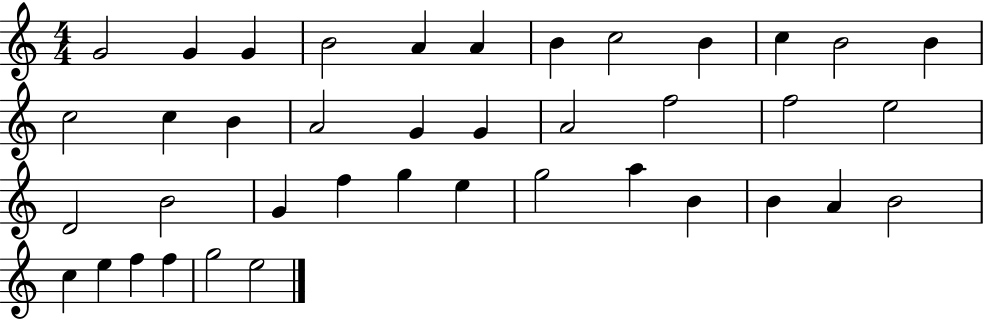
G4/h G4/q G4/q B4/h A4/q A4/q B4/q C5/h B4/q C5/q B4/h B4/q C5/h C5/q B4/q A4/h G4/q G4/q A4/h F5/h F5/h E5/h D4/h B4/h G4/q F5/q G5/q E5/q G5/h A5/q B4/q B4/q A4/q B4/h C5/q E5/q F5/q F5/q G5/h E5/h